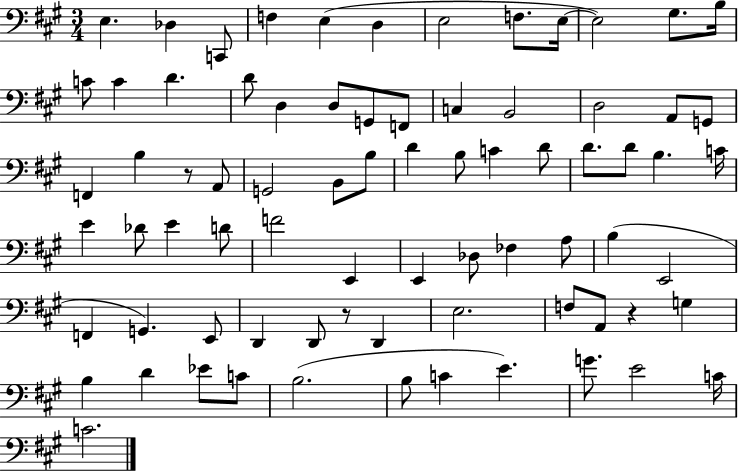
X:1
T:
M:3/4
L:1/8
K:A clef=bass
E,3 _D,2 =C,, | =F,2 (E,2 D,2 | E,4 =F,3/2 E,/2- | E,4) G,3/2 B,/2 |
=C =C2 D3 | D D,2 D, =G,, =F,, | =C,2 B,,4 | D,4 A,, =G,, |
=F,,2 B,2 z A,, | =G,,4 B,, B, | D2 B, =C2 D | D3/2 D B,3 =C/2 |
E2 _D E2 =D | =F4 E,,2 | E,,2 _D, _F,2 A, | (B,2 E,,4 |
=F,,2 =G,,3) E,, | D,,2 D,, z D,,2 | E,6 | =F, A,, z2 =G,2 |
B,2 D2 _E =C | (B,6 | B, =C2 E3) | =G3/2 E4 =C/2 |
=C6 |]